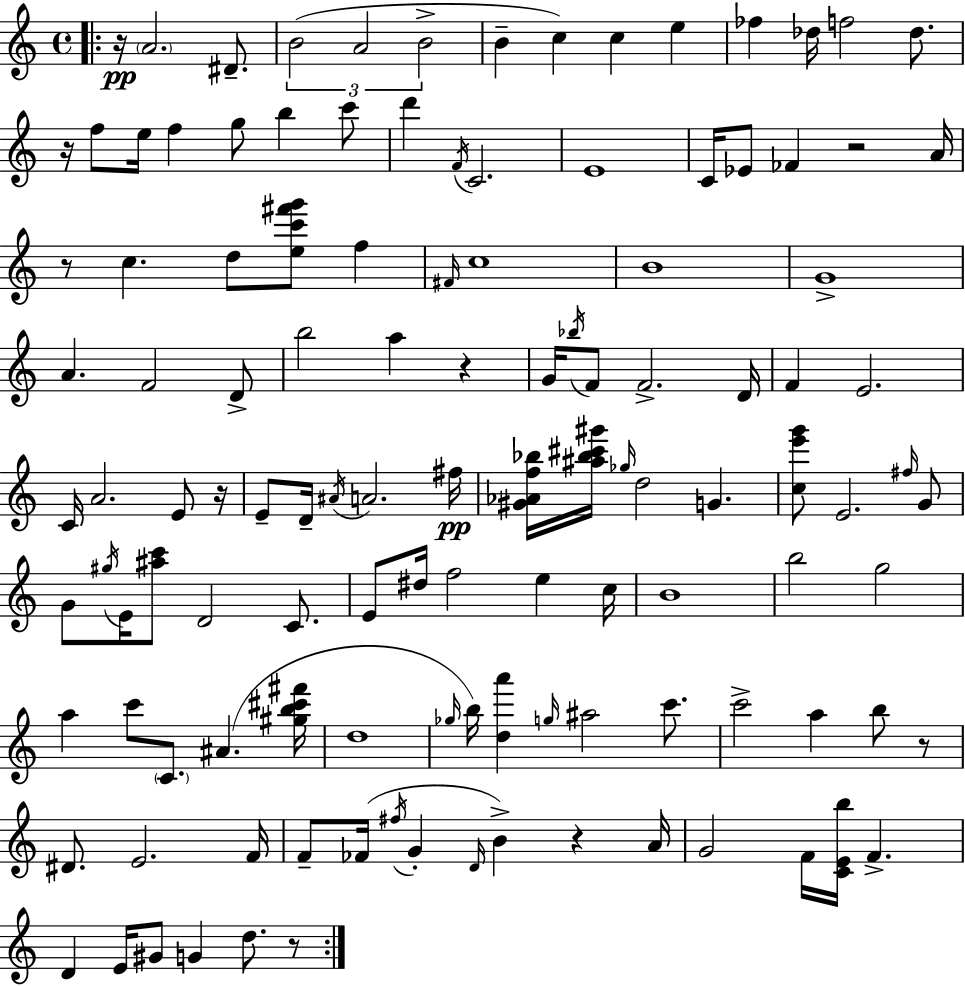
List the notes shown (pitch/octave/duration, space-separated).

R/s A4/h. D#4/e. 3(B4/h A4/h B4/h) B4/q C5/q C5/q E5/q Fb5/q Db5/s F5/h Db5/e. R/s F5/e E5/s F5/q G5/e B5/q C6/e D6/q {F4/s} C4/h. E4/w C4/s Eb4/e Fb4/q R/h A4/s R/e C5/q. D5/e [E5,C6,F#6,G6]/e F5/q {F#4/s} C5/w B4/w G4/w A4/q. F4/h D4/e B5/h A5/q R/q G4/s {Bb5/s} F4/e F4/h. D4/s F4/q E4/h. C4/s A4/h. E4/e R/s E4/e D4/s {A#4/s} A4/h. F#5/s [G#4,Ab4,F5,Bb5]/s [A#5,Bb5,C#6,G#6]/s {Gb5/s} D5/h G4/q. [C5,E6,G6]/e E4/h. {F#5/s} G4/e G4/e {G#5/s} E4/s [A#5,C6]/e D4/h C4/e. E4/e D#5/s F5/h E5/q C5/s B4/w B5/h G5/h A5/q C6/e C4/e. A#4/q. [G#5,B5,C#6,F#6]/s D5/w {Gb5/s} B5/s [D5,A6]/q {G5/s} A#5/h C6/e. C6/h A5/q B5/e R/e D#4/e. E4/h. F4/s F4/e Fb4/s {F#5/s} G4/q {D4/s} B4/q R/q A4/s G4/h F4/s [C4,E4,B5]/s F4/q. D4/q E4/s G#4/e G4/q D5/e. R/e